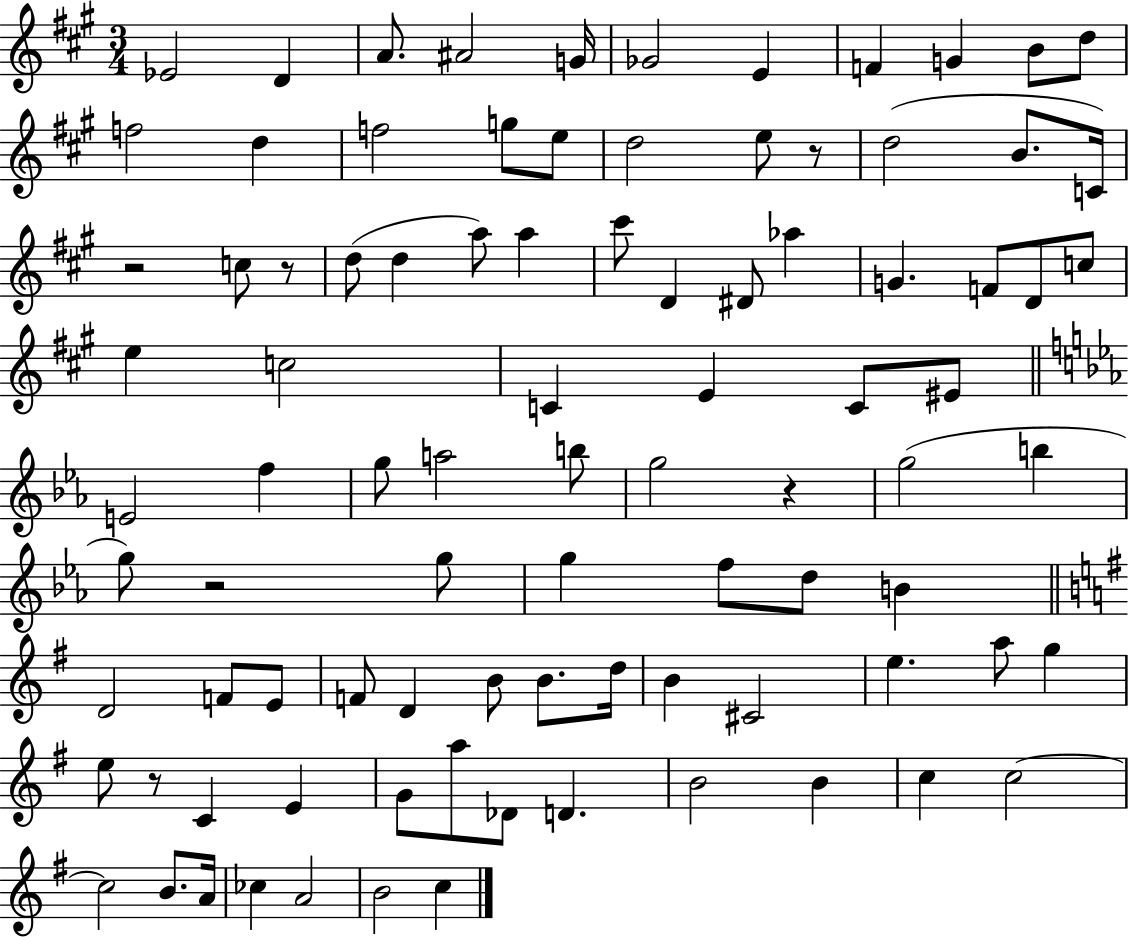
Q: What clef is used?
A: treble